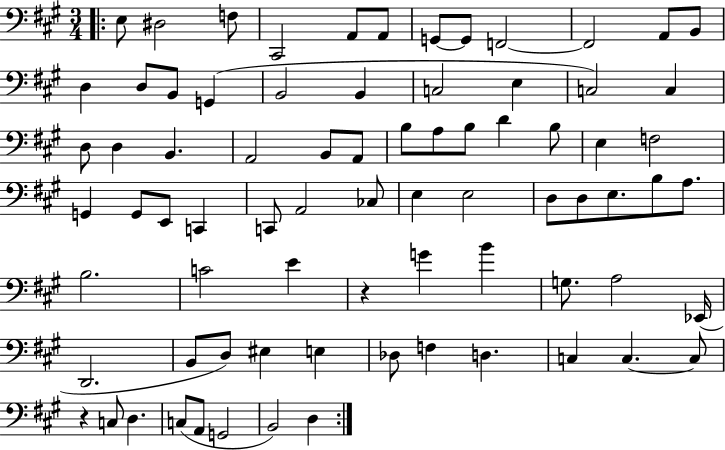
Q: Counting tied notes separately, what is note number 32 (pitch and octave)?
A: D4